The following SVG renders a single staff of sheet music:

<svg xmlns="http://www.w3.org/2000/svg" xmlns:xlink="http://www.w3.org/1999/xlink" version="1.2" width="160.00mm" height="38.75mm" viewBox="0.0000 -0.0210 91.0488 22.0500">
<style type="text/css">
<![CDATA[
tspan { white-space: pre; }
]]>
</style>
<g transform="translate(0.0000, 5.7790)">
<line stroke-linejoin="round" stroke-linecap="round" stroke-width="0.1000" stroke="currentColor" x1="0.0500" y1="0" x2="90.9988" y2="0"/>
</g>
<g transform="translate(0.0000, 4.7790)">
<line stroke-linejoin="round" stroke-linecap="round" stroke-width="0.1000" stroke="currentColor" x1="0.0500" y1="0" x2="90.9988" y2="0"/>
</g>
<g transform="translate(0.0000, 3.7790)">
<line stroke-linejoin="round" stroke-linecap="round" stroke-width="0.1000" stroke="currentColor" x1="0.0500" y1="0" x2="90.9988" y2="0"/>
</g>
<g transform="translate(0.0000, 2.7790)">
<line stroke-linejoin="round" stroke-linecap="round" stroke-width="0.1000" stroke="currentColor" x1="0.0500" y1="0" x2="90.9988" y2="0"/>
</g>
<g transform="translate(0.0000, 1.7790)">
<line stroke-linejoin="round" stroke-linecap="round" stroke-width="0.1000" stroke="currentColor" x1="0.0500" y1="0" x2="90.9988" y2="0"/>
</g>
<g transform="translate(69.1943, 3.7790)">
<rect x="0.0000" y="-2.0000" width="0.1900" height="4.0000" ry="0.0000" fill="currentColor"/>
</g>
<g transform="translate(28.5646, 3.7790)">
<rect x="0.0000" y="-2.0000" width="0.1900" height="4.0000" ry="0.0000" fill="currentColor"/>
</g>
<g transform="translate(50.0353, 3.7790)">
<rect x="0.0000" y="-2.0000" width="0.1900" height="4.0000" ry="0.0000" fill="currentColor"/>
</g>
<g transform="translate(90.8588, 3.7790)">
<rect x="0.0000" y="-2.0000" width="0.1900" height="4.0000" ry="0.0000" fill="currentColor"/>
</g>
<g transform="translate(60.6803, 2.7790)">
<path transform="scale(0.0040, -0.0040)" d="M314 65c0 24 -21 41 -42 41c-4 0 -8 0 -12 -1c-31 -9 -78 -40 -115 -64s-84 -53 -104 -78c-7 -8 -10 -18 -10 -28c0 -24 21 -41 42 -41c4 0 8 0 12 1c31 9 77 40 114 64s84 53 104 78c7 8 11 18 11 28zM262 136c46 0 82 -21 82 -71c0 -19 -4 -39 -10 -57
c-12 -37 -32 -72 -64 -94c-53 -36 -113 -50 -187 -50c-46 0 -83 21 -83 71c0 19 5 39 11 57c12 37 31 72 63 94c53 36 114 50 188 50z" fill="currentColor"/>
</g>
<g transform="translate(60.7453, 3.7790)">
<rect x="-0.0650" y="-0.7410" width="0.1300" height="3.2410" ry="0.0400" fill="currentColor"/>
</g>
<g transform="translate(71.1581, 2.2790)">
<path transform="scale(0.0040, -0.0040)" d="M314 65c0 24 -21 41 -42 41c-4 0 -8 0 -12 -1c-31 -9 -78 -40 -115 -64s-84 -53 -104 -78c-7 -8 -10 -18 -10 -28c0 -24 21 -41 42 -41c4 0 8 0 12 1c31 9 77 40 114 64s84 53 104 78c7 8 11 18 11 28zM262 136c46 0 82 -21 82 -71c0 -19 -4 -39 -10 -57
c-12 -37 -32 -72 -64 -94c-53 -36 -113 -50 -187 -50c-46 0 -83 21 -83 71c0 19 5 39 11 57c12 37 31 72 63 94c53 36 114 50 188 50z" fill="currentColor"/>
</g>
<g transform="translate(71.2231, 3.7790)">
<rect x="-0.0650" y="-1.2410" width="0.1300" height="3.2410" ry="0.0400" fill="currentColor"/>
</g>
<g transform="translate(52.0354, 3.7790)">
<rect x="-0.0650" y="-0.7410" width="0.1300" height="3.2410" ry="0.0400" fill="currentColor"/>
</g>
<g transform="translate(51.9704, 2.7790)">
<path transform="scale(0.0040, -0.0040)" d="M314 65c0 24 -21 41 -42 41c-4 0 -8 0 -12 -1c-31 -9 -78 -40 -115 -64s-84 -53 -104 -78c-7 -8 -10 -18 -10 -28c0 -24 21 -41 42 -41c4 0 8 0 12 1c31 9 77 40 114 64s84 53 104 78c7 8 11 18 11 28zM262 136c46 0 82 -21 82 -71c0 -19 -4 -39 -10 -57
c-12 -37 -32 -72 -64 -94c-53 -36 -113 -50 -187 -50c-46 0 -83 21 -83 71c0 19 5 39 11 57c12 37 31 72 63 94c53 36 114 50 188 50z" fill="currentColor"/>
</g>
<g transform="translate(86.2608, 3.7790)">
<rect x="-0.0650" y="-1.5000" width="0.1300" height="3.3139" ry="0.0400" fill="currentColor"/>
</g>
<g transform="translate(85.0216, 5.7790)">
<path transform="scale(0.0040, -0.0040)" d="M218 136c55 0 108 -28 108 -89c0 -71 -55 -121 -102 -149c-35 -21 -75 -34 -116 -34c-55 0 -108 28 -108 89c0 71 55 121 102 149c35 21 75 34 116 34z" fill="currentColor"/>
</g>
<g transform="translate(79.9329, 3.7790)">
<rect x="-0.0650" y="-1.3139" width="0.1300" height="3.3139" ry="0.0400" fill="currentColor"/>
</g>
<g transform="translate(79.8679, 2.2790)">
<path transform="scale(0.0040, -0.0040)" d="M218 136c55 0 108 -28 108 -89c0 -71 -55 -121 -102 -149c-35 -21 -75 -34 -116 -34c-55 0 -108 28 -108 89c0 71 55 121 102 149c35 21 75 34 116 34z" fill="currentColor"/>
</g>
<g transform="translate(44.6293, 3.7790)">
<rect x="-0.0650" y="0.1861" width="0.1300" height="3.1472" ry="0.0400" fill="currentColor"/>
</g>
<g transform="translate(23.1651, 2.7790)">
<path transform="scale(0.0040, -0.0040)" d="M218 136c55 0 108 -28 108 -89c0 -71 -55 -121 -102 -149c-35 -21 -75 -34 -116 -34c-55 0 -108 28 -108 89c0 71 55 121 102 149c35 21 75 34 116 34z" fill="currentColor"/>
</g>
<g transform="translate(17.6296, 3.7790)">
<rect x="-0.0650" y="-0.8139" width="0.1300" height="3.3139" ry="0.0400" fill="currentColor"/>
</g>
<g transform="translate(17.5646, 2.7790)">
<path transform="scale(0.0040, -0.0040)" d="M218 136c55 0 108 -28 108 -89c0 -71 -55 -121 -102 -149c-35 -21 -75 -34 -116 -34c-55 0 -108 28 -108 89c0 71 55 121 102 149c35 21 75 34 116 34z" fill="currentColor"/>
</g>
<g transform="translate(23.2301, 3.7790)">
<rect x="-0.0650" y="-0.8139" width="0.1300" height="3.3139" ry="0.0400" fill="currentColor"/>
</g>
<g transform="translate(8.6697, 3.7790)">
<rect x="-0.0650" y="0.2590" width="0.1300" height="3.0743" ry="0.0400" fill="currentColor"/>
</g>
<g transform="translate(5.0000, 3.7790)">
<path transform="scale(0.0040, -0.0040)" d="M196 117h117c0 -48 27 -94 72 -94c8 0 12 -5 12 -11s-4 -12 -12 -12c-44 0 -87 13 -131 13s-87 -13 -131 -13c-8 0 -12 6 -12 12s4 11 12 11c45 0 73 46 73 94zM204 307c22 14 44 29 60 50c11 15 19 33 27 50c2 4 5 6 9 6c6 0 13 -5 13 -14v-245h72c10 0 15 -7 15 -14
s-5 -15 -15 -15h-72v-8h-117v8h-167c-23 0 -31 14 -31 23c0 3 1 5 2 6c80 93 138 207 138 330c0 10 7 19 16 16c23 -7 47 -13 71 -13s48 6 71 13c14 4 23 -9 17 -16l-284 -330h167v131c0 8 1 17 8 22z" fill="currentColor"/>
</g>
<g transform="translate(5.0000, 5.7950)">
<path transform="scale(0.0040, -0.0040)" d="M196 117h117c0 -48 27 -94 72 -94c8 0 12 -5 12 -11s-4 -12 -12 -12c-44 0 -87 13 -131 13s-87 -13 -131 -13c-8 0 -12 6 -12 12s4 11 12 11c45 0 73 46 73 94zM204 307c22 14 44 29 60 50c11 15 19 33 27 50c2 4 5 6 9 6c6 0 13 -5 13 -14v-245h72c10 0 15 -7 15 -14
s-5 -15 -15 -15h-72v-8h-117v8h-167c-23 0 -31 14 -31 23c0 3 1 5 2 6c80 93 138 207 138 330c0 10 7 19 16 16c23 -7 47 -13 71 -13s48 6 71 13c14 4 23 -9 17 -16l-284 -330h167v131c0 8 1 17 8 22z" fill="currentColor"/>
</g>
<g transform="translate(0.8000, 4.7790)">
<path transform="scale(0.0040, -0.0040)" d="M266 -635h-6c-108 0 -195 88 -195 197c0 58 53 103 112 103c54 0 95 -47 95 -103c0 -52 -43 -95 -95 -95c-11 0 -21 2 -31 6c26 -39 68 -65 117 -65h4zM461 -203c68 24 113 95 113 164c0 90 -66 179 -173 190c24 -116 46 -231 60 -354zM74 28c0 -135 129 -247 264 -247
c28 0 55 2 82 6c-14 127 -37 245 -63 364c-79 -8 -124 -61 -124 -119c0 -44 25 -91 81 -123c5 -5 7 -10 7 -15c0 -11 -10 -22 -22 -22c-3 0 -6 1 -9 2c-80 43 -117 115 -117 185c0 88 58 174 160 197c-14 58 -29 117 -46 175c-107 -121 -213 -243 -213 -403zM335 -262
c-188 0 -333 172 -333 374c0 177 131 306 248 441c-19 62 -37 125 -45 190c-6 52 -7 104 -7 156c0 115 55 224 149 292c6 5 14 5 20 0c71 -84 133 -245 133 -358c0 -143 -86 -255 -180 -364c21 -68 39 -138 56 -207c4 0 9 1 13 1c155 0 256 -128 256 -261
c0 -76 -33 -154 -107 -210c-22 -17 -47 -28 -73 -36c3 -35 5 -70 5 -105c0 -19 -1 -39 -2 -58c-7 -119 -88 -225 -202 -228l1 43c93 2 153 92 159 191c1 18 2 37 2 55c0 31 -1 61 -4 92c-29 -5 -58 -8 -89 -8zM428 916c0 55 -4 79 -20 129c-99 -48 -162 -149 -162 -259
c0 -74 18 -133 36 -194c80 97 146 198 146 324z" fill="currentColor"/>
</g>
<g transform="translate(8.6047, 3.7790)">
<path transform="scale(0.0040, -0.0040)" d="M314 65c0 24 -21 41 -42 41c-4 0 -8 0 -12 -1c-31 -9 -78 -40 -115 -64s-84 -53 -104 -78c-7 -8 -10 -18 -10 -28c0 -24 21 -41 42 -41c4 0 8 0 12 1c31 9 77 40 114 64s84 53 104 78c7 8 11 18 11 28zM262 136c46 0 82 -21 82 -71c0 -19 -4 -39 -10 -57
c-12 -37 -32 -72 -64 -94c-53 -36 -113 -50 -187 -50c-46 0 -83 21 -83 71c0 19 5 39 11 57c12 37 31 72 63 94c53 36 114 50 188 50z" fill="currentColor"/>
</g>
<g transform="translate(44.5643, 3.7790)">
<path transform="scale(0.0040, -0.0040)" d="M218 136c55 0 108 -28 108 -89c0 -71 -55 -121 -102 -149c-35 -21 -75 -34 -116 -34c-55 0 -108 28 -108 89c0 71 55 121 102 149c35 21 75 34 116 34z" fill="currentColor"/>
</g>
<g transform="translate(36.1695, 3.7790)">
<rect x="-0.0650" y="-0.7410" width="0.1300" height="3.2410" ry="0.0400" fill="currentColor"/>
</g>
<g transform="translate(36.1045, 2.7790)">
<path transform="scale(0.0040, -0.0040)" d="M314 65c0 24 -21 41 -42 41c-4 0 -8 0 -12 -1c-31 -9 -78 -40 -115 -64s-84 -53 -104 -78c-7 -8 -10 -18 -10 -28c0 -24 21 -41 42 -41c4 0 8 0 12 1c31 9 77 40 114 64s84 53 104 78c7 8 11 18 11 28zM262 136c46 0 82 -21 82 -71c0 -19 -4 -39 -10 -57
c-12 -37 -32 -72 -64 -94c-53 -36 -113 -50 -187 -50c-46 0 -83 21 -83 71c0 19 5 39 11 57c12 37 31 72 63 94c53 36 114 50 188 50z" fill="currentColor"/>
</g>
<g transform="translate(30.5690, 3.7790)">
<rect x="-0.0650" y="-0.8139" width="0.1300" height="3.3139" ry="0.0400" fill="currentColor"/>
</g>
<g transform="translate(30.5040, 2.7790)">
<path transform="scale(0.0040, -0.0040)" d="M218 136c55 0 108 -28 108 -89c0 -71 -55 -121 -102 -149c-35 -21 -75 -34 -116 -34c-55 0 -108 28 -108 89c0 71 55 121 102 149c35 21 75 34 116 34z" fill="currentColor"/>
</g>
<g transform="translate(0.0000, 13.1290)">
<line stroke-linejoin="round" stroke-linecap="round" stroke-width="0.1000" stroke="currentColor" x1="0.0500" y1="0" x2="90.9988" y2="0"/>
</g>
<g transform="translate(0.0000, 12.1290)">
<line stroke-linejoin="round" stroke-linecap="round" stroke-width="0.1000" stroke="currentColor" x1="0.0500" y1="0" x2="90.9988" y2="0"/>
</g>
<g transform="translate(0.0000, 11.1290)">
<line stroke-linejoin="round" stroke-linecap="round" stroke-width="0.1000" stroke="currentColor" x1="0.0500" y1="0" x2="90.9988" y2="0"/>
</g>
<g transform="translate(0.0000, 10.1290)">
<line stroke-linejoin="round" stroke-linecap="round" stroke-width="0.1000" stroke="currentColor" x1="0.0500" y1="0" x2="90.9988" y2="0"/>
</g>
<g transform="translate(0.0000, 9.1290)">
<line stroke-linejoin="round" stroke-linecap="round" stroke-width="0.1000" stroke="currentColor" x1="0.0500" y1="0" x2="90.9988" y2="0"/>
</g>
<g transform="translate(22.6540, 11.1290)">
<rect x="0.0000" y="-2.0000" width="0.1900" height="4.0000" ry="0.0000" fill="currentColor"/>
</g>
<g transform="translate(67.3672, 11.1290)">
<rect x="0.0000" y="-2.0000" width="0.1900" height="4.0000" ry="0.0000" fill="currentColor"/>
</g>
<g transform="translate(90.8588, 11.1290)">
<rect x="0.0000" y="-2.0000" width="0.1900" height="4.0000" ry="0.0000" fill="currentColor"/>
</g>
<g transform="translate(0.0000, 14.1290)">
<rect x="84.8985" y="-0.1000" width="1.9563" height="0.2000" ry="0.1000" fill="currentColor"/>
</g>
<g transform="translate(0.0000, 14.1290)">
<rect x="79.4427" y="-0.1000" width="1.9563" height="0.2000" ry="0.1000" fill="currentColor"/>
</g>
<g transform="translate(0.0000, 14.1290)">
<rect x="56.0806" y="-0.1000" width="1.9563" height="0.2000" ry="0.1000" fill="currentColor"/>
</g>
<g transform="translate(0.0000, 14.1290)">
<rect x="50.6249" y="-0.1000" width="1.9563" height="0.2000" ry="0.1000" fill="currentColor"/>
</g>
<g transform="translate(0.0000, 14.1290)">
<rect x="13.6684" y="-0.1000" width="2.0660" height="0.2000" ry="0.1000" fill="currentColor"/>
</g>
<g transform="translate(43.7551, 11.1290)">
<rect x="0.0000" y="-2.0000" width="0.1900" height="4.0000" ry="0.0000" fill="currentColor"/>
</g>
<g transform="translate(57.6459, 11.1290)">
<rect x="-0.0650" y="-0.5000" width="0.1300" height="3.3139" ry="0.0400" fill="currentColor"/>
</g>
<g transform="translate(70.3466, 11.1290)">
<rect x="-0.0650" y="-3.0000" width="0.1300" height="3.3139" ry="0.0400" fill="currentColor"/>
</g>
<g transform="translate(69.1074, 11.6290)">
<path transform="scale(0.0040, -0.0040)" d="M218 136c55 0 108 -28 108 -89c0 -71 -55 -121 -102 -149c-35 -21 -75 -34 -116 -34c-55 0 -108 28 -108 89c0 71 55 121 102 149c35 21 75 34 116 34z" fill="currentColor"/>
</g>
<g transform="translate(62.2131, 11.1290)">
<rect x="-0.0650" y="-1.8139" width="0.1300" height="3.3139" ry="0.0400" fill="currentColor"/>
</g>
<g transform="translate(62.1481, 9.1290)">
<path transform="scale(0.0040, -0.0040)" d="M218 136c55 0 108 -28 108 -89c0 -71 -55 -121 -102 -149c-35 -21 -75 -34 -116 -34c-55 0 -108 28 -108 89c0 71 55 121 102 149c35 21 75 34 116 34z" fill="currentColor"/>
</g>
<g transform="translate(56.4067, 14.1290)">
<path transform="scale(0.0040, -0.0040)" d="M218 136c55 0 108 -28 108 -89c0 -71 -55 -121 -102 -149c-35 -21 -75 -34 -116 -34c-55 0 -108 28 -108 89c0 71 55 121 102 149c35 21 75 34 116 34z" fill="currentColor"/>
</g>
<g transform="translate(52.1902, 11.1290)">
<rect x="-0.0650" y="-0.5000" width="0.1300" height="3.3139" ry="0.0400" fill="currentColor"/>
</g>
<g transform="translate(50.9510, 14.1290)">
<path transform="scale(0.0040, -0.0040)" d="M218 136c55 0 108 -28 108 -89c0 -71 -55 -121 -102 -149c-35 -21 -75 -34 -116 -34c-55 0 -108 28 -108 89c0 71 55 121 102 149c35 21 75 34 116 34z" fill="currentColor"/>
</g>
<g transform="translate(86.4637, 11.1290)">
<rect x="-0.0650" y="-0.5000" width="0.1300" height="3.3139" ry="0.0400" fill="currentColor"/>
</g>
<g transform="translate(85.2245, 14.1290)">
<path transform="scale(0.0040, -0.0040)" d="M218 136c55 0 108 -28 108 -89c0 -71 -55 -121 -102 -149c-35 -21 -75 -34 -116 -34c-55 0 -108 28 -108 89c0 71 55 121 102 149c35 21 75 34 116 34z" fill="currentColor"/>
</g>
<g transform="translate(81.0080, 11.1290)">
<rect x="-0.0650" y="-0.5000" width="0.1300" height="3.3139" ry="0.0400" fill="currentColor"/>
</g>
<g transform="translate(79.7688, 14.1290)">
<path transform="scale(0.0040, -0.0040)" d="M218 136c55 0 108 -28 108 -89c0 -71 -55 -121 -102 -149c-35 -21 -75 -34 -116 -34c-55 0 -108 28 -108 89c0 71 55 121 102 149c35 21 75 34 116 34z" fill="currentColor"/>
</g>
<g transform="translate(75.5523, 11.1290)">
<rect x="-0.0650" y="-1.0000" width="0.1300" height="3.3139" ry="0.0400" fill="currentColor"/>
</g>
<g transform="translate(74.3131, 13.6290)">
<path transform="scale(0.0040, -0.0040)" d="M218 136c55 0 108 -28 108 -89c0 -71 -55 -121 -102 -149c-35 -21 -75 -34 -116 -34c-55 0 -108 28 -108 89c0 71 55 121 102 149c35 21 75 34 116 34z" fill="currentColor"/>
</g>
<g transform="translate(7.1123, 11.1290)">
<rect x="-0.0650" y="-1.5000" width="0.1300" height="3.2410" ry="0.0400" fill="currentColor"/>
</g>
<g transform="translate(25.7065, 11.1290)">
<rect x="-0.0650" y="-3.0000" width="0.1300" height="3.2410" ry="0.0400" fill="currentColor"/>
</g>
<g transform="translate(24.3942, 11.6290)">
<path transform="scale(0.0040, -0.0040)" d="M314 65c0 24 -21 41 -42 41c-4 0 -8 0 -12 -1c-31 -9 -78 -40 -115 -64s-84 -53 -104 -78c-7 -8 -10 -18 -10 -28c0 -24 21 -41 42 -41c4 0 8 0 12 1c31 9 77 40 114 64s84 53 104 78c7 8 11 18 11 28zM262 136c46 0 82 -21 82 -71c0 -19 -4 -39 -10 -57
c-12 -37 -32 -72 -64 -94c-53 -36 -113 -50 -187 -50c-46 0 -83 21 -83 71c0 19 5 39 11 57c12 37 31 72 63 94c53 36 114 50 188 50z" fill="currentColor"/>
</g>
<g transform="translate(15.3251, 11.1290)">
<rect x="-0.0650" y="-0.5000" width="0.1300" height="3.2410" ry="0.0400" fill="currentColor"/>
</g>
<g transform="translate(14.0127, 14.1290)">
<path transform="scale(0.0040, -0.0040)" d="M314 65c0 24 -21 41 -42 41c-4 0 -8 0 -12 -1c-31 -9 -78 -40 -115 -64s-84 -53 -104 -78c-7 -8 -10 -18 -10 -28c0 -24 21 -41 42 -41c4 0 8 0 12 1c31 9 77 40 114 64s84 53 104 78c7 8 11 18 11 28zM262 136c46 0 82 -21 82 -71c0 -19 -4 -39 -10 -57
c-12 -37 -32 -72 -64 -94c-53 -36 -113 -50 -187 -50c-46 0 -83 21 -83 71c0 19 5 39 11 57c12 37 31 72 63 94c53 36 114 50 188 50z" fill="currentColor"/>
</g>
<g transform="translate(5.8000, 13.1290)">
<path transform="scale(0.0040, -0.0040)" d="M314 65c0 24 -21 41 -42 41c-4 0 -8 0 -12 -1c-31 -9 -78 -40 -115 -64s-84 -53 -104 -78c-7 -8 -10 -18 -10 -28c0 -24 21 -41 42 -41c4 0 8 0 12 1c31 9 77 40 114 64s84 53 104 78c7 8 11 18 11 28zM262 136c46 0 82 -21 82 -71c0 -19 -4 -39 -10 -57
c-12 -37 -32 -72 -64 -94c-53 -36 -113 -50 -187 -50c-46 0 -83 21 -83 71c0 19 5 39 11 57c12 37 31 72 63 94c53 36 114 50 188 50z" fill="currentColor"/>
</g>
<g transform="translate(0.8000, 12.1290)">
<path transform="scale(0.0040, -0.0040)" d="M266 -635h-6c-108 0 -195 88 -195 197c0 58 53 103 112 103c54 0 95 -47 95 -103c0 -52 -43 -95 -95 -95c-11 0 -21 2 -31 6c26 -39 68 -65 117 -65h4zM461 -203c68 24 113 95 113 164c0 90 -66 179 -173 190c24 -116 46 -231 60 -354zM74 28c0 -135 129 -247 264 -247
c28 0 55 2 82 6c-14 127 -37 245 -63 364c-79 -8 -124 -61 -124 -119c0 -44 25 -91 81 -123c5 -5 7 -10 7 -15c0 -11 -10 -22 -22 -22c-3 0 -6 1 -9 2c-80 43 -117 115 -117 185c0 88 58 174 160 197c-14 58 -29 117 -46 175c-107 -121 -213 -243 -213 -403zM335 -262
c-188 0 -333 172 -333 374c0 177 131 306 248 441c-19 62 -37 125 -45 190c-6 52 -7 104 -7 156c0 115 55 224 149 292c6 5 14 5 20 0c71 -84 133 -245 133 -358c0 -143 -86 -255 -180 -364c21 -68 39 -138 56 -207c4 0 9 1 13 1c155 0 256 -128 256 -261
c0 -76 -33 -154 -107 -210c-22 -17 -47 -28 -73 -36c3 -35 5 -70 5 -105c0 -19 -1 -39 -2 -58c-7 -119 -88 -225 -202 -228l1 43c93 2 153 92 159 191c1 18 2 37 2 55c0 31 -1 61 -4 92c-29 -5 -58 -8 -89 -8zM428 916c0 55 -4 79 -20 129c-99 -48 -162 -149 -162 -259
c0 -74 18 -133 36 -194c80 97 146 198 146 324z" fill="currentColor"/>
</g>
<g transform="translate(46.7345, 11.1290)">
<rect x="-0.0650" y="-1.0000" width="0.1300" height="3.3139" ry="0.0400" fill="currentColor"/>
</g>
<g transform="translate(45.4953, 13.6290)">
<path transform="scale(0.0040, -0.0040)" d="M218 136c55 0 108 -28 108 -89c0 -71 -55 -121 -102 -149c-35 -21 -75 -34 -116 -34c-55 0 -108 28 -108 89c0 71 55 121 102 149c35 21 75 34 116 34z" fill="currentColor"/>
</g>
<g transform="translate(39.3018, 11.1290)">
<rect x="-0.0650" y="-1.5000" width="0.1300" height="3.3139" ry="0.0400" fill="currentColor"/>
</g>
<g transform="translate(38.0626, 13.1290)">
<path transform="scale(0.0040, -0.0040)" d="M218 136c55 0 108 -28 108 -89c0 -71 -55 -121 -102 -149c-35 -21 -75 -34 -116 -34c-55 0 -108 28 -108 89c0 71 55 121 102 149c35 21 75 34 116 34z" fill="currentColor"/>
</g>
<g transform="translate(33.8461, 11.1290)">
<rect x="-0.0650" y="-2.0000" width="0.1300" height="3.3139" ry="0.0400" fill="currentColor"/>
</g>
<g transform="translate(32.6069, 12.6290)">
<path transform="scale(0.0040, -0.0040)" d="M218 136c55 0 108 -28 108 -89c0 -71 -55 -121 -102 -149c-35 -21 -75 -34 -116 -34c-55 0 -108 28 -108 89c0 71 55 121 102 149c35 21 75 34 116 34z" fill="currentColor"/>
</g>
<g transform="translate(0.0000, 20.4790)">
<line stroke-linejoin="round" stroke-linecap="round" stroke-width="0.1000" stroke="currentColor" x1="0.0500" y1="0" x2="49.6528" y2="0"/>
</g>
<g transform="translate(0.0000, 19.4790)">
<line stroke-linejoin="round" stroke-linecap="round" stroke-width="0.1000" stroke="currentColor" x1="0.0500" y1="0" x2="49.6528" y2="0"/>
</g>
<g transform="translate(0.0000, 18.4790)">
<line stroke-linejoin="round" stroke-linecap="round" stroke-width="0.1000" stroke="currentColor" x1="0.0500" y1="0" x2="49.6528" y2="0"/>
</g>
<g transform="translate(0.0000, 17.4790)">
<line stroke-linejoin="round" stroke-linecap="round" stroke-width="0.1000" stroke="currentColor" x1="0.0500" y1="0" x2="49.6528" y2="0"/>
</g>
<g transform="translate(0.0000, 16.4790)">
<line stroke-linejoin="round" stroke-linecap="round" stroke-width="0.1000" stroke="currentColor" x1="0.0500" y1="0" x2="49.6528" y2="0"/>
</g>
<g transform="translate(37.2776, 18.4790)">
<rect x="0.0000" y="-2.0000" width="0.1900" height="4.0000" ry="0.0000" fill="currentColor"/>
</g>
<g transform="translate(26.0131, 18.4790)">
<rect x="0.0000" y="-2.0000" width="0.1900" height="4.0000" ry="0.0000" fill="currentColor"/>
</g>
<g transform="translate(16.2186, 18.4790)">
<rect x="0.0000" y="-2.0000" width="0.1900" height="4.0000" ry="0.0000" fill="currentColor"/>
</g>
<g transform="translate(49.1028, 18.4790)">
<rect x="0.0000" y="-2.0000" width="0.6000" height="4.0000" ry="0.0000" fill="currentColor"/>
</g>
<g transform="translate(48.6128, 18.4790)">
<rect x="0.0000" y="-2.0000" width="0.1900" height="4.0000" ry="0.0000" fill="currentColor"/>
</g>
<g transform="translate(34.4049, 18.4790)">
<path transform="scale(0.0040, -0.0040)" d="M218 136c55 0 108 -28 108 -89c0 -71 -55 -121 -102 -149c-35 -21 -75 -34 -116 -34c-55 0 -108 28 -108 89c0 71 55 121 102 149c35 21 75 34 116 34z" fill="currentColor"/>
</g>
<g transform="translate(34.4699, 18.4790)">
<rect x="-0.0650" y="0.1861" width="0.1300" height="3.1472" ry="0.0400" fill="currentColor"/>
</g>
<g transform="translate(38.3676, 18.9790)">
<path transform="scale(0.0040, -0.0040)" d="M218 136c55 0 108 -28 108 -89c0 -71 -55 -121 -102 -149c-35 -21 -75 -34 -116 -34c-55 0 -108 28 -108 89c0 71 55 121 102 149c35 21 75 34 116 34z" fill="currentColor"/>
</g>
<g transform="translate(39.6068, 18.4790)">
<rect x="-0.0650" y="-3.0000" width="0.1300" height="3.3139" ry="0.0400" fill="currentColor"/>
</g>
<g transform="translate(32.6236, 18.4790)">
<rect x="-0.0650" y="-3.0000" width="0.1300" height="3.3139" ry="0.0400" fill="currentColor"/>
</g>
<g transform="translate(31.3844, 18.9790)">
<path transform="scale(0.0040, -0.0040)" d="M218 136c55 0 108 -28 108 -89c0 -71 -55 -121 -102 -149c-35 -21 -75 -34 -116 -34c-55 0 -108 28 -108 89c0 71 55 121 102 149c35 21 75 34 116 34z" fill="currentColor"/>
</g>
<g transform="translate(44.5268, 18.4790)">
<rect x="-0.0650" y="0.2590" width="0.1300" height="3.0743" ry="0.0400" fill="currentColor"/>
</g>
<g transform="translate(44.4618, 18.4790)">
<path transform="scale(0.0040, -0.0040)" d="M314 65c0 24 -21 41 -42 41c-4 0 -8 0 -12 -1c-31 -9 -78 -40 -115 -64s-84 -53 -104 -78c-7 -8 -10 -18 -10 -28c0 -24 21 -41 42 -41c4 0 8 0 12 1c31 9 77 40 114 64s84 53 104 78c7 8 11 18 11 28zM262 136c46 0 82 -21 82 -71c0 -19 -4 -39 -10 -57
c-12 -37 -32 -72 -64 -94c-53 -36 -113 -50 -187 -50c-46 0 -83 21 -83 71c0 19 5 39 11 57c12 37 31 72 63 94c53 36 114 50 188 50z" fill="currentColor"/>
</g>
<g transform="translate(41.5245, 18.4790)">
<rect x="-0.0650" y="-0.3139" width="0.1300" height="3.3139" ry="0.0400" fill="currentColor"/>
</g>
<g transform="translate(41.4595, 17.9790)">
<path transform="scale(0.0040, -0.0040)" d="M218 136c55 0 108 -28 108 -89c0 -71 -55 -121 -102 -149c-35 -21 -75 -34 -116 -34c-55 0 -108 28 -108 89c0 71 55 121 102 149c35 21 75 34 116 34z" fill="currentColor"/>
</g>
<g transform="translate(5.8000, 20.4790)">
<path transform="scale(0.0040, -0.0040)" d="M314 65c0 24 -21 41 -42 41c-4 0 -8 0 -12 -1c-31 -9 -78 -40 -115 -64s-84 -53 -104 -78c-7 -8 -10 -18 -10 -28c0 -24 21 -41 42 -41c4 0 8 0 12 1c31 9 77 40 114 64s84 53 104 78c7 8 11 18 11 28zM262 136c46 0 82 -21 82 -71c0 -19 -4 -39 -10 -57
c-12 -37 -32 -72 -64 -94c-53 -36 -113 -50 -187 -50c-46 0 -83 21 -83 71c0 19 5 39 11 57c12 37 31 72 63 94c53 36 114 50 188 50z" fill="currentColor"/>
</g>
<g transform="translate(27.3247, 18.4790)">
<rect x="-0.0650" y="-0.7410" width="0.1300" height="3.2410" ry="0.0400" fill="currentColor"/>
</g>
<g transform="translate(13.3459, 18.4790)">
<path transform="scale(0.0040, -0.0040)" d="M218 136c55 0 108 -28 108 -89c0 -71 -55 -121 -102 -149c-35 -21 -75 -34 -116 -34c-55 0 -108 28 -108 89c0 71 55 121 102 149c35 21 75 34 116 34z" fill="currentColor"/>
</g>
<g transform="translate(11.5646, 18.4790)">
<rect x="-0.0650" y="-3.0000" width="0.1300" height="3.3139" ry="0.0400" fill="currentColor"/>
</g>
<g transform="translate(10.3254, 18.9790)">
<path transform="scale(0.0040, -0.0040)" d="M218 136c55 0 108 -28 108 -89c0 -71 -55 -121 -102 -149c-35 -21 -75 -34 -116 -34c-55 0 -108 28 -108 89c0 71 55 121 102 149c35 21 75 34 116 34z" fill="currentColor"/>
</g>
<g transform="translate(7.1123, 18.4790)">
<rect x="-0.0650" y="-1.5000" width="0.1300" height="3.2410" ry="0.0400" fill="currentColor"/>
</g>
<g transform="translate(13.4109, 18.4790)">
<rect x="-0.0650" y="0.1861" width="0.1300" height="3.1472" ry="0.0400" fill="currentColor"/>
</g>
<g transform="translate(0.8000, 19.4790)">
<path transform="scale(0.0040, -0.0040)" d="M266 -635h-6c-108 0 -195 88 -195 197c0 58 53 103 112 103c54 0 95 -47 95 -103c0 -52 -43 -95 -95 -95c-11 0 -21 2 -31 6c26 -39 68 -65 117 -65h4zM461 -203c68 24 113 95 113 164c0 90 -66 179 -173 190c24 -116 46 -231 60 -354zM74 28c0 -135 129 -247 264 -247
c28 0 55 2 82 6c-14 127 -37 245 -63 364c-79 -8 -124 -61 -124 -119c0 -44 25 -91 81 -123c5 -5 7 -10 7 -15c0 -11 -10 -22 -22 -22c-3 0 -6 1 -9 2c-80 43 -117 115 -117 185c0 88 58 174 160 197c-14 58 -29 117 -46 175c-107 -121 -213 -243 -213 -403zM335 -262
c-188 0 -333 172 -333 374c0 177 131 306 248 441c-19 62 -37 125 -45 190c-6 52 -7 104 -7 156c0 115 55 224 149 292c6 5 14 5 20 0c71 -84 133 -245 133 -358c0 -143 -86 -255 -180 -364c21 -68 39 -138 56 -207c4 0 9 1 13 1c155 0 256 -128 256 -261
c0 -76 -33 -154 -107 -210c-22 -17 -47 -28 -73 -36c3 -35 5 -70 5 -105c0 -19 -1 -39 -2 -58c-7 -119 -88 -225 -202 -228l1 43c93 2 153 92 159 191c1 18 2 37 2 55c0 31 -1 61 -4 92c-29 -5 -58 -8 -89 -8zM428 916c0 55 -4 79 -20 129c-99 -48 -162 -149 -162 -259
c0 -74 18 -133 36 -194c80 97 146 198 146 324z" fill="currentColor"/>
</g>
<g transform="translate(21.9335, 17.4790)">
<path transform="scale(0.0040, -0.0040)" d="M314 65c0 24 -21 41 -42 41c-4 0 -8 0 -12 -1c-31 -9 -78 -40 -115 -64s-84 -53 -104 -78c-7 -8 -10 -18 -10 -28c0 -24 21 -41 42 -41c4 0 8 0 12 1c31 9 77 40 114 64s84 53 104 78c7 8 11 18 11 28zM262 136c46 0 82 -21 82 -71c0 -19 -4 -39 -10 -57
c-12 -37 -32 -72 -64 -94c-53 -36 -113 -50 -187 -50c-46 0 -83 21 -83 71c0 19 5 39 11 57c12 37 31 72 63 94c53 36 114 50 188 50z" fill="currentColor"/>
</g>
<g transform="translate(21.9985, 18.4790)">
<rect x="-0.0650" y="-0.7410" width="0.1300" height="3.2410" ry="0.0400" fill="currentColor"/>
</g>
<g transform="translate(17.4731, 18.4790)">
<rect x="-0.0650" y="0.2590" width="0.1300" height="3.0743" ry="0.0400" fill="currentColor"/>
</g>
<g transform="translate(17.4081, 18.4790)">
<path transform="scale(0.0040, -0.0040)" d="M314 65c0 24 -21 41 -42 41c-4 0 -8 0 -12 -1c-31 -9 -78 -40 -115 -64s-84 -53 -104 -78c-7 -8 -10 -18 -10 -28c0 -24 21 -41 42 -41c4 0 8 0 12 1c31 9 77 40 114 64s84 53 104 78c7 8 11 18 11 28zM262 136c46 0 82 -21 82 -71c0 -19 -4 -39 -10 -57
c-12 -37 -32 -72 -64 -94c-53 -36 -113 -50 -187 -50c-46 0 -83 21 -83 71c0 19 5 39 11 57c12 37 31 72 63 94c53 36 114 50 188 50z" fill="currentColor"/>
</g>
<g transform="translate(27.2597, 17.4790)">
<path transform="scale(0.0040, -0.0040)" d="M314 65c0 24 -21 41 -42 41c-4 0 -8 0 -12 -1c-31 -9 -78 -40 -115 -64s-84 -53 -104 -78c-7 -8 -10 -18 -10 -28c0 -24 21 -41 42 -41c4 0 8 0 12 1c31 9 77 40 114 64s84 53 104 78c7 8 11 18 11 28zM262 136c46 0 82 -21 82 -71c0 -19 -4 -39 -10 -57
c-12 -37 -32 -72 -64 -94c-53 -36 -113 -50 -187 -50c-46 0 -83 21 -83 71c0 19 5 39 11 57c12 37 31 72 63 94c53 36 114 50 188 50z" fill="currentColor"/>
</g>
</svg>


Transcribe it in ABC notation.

X:1
T:
M:4/4
L:1/8
K:C
B4 d2 d2 | d2 d4 B2 | d4 d4 | e4 e2 E2 |
E4 C4 | A4 F2 E2 | D2 C2 C2 f2 | A2 D2 C2 C2 |
E4 A2 B2 | B4 d4 | d4 A2 B2 | A2 c2 B4 |]